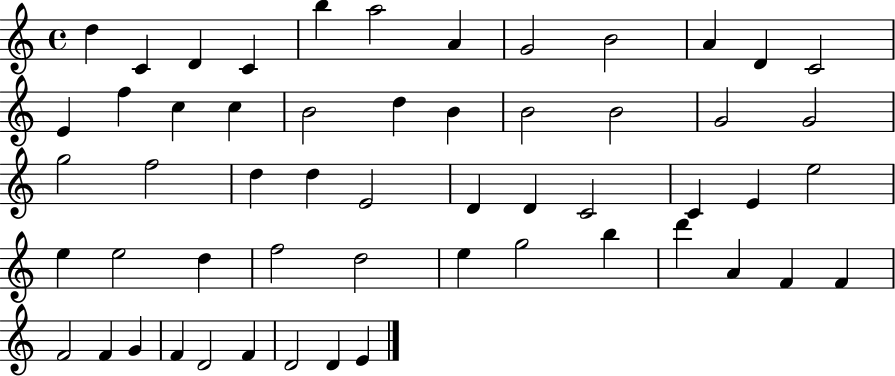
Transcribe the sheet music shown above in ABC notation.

X:1
T:
M:C
L:1/8
K:C
d2 C2 D2 C2 | b2 a4 A2 | G4 B4 | A2 D2 C4 |
E2 f2 c2 c2 | B4 d2 B2 | B4 B4 | G4 G4 |
g4 f4 | d2 d2 E4 | D2 D2 C4 | C2 E2 e4 |
e2 e4 d2 | f4 d4 | e2 g4 b2 | d'2 A2 F2 F2 |
F4 F2 G2 | F2 D4 F2 | D4 D2 E2 |]